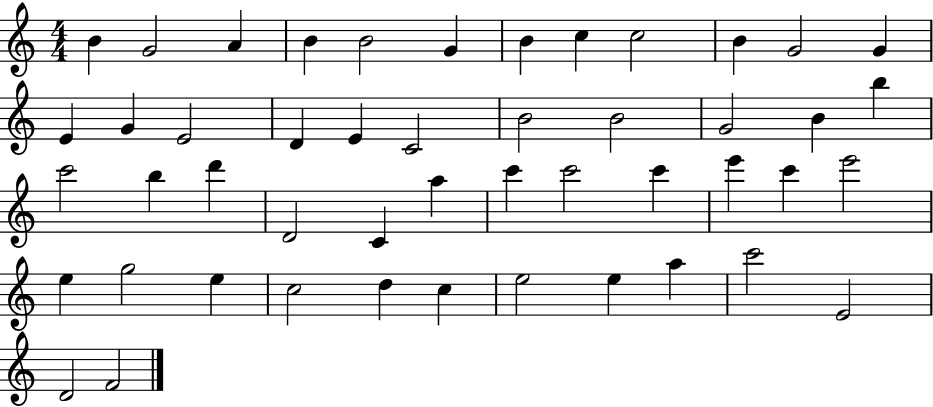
{
  \clef treble
  \numericTimeSignature
  \time 4/4
  \key c \major
  b'4 g'2 a'4 | b'4 b'2 g'4 | b'4 c''4 c''2 | b'4 g'2 g'4 | \break e'4 g'4 e'2 | d'4 e'4 c'2 | b'2 b'2 | g'2 b'4 b''4 | \break c'''2 b''4 d'''4 | d'2 c'4 a''4 | c'''4 c'''2 c'''4 | e'''4 c'''4 e'''2 | \break e''4 g''2 e''4 | c''2 d''4 c''4 | e''2 e''4 a''4 | c'''2 e'2 | \break d'2 f'2 | \bar "|."
}